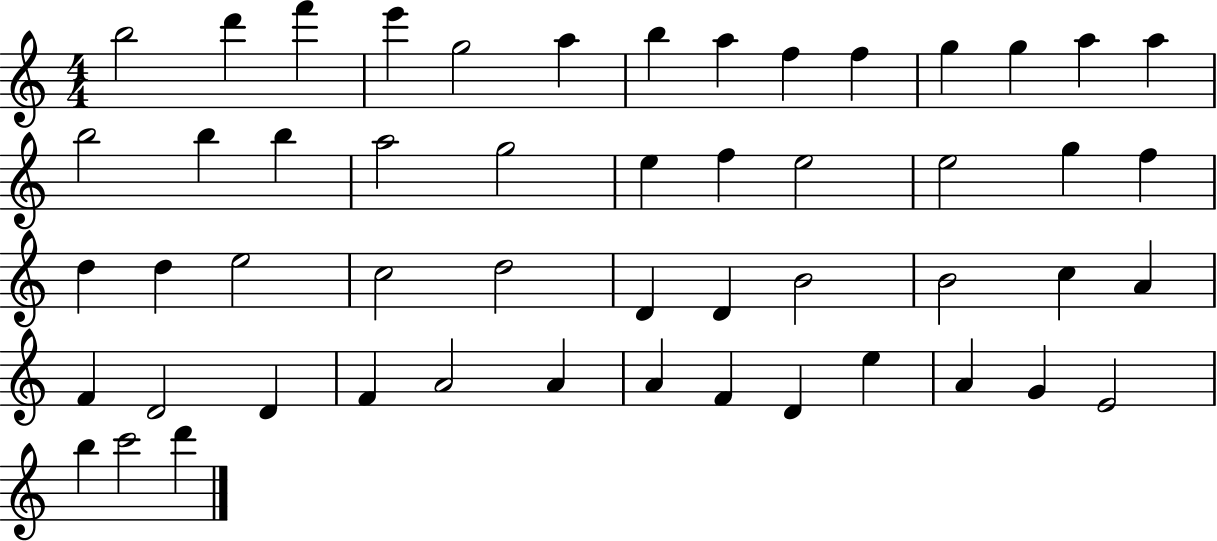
B5/h D6/q F6/q E6/q G5/h A5/q B5/q A5/q F5/q F5/q G5/q G5/q A5/q A5/q B5/h B5/q B5/q A5/h G5/h E5/q F5/q E5/h E5/h G5/q F5/q D5/q D5/q E5/h C5/h D5/h D4/q D4/q B4/h B4/h C5/q A4/q F4/q D4/h D4/q F4/q A4/h A4/q A4/q F4/q D4/q E5/q A4/q G4/q E4/h B5/q C6/h D6/q